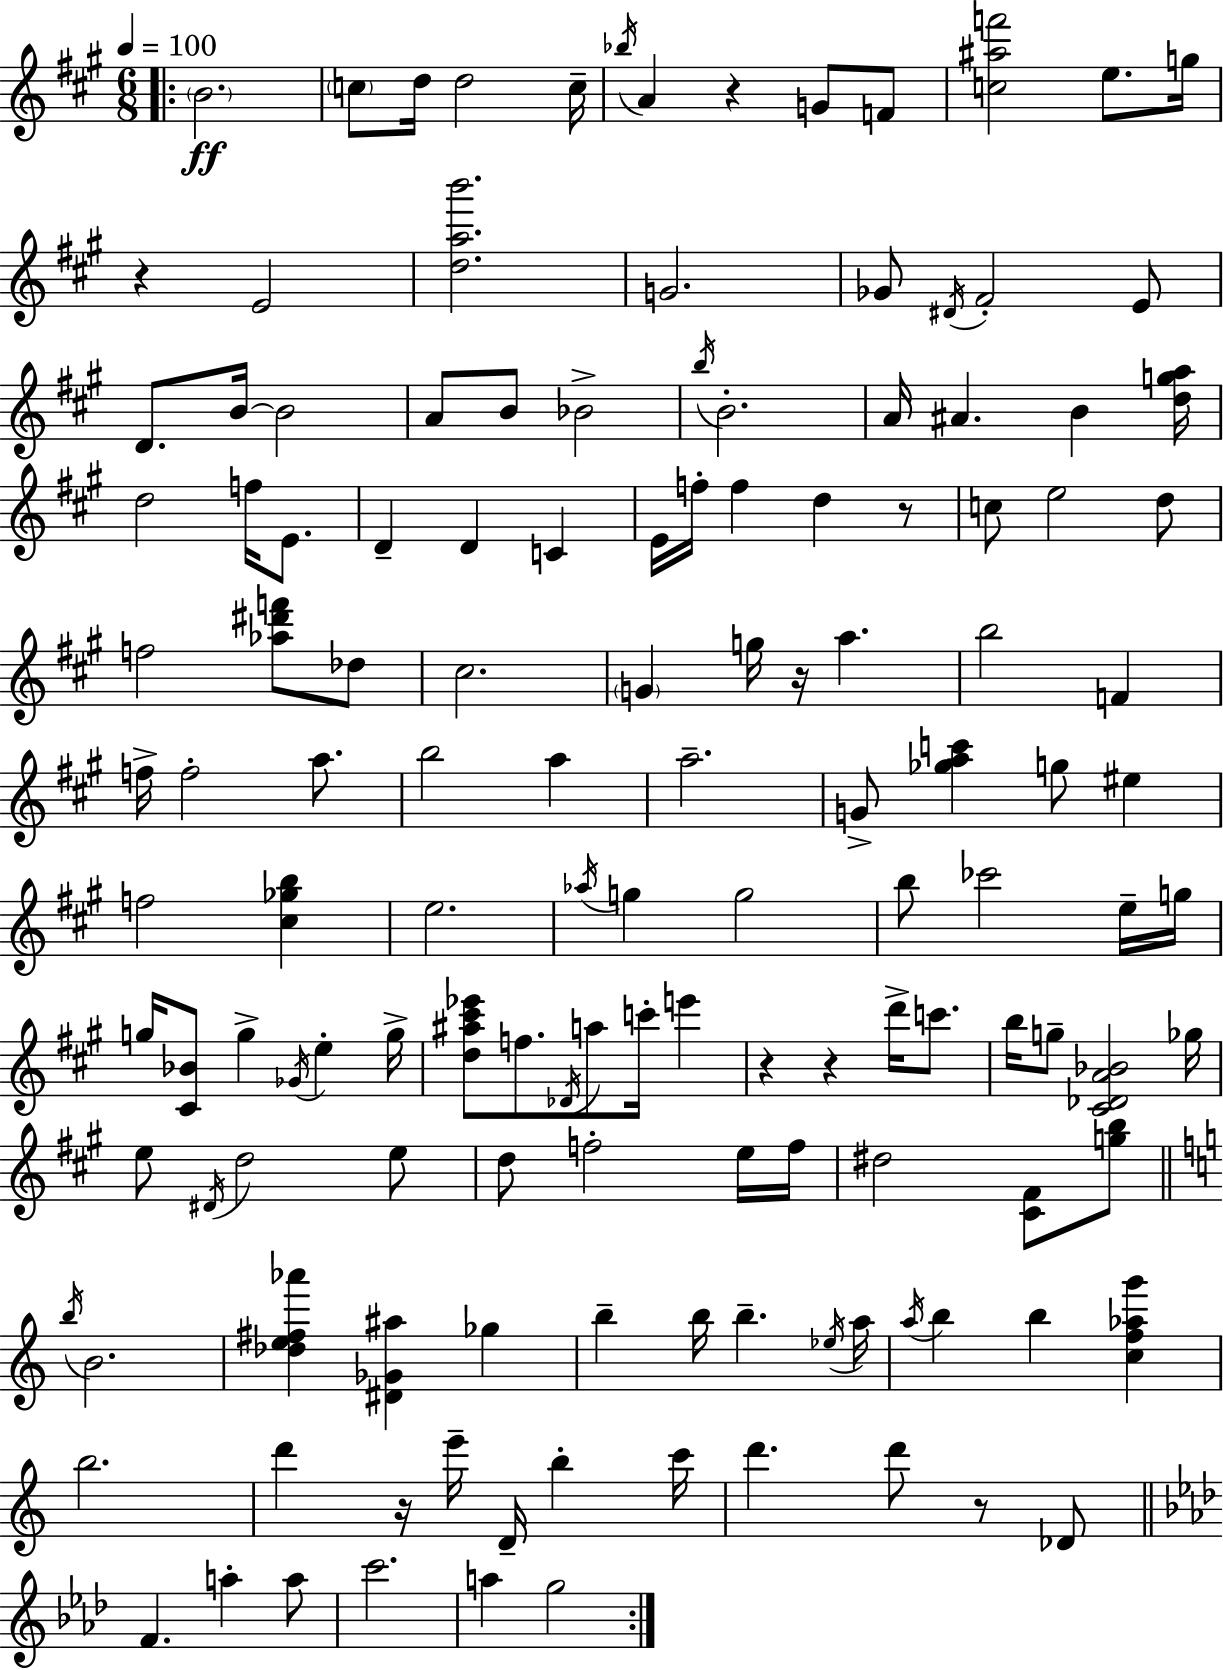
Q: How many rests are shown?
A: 8